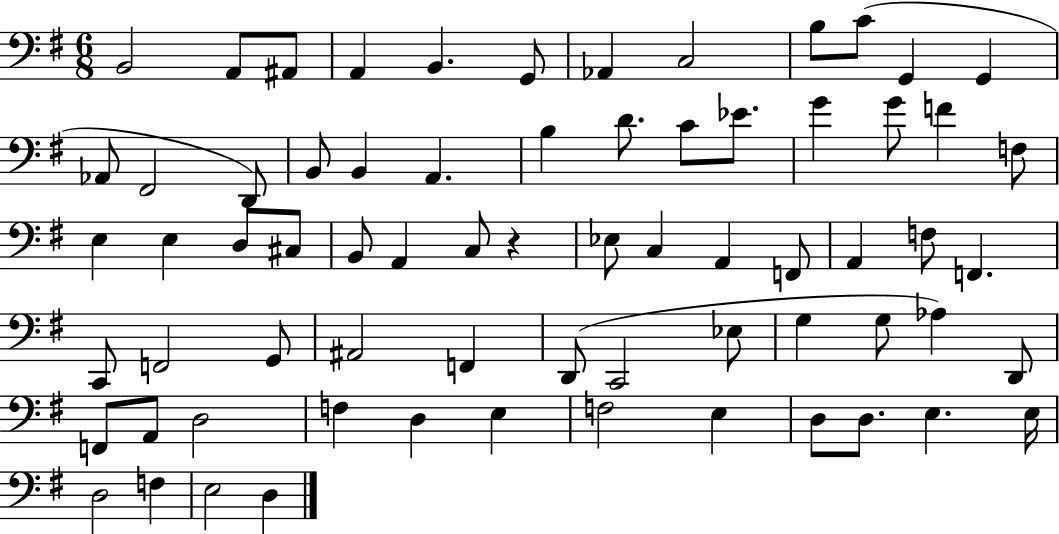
B2/h A2/e A#2/e A2/q B2/q. G2/e Ab2/q C3/h B3/e C4/e G2/q G2/q Ab2/e F#2/h D2/e B2/e B2/q A2/q. B3/q D4/e. C4/e Eb4/e. G4/q G4/e F4/q F3/e E3/q E3/q D3/e C#3/e B2/e A2/q C3/e R/q Eb3/e C3/q A2/q F2/e A2/q F3/e F2/q. C2/e F2/h G2/e A#2/h F2/q D2/e C2/h Eb3/e G3/q G3/e Ab3/q D2/e F2/e A2/e D3/h F3/q D3/q E3/q F3/h E3/q D3/e D3/e. E3/q. E3/s D3/h F3/q E3/h D3/q